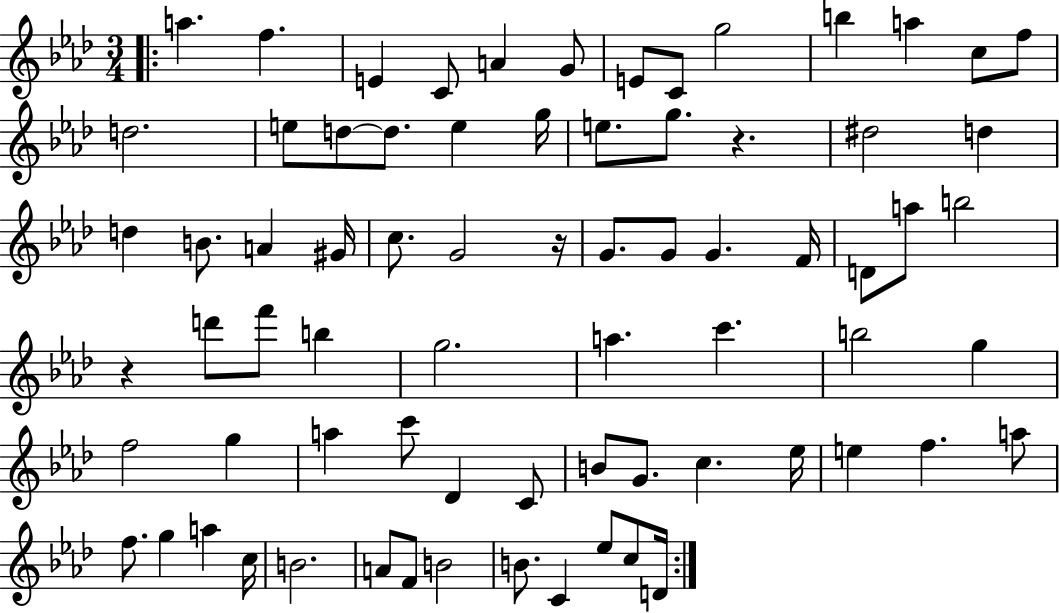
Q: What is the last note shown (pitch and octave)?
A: D4